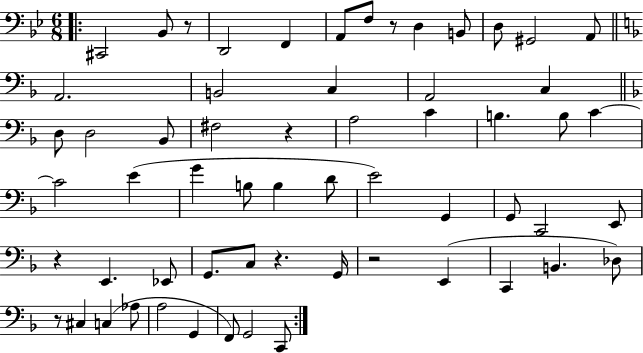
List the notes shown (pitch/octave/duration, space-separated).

C#2/h Bb2/e R/e D2/h F2/q A2/e F3/e R/e D3/q B2/e D3/e G#2/h A2/e A2/h. B2/h C3/q A2/h C3/q D3/e D3/h Bb2/e F#3/h R/q A3/h C4/q B3/q. B3/e C4/q C4/h E4/q G4/q B3/e B3/q D4/e E4/h G2/q G2/e C2/h E2/e R/q E2/q. Eb2/e G2/e. C3/e R/q. G2/s R/h E2/q C2/q B2/q. Db3/e R/e C#3/q C3/q Ab3/e A3/h G2/q F2/e G2/h C2/e